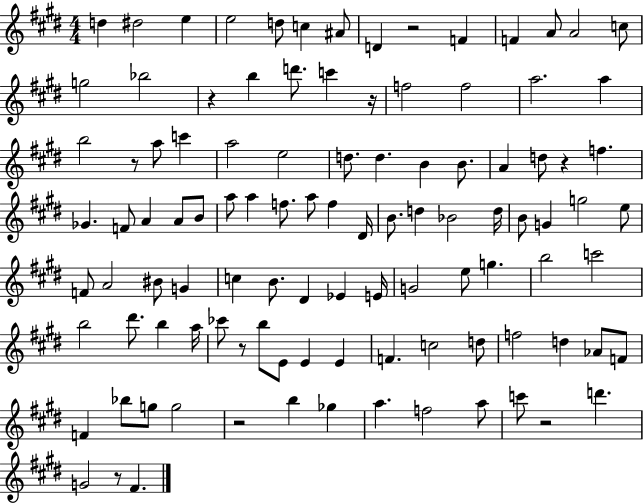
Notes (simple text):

D5/q D#5/h E5/q E5/h D5/e C5/q A#4/e D4/q R/h F4/q F4/q A4/e A4/h C5/e G5/h Bb5/h R/q B5/q D6/e. C6/q R/s F5/h F5/h A5/h. A5/q B5/h R/e A5/e C6/q A5/h E5/h D5/e. D5/q. B4/q B4/e. A4/q D5/e R/q F5/q. Gb4/q. F4/e A4/q A4/e B4/e A5/e A5/q F5/e. A5/e F5/q D#4/s B4/e. D5/q Bb4/h D5/s B4/e G4/q G5/h E5/e F4/e A4/h B#4/e G4/q C5/q B4/e. D#4/q Eb4/q E4/s G4/h E5/e G5/q. B5/h C6/h B5/h D#6/e. B5/q A5/s Cb6/e R/e B5/e E4/e E4/q E4/q F4/q. C5/h D5/e F5/h D5/q Ab4/e F4/e F4/q Bb5/e G5/e G5/h R/h B5/q Gb5/q A5/q. F5/h A5/e C6/e R/h D6/q. G4/h R/e F#4/q.